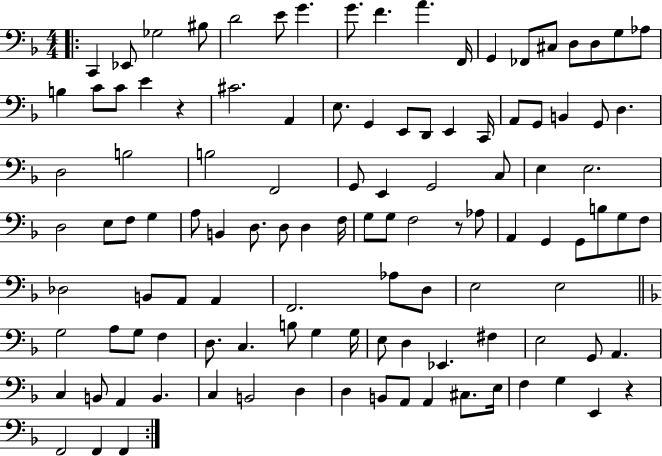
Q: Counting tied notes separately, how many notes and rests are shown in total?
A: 112